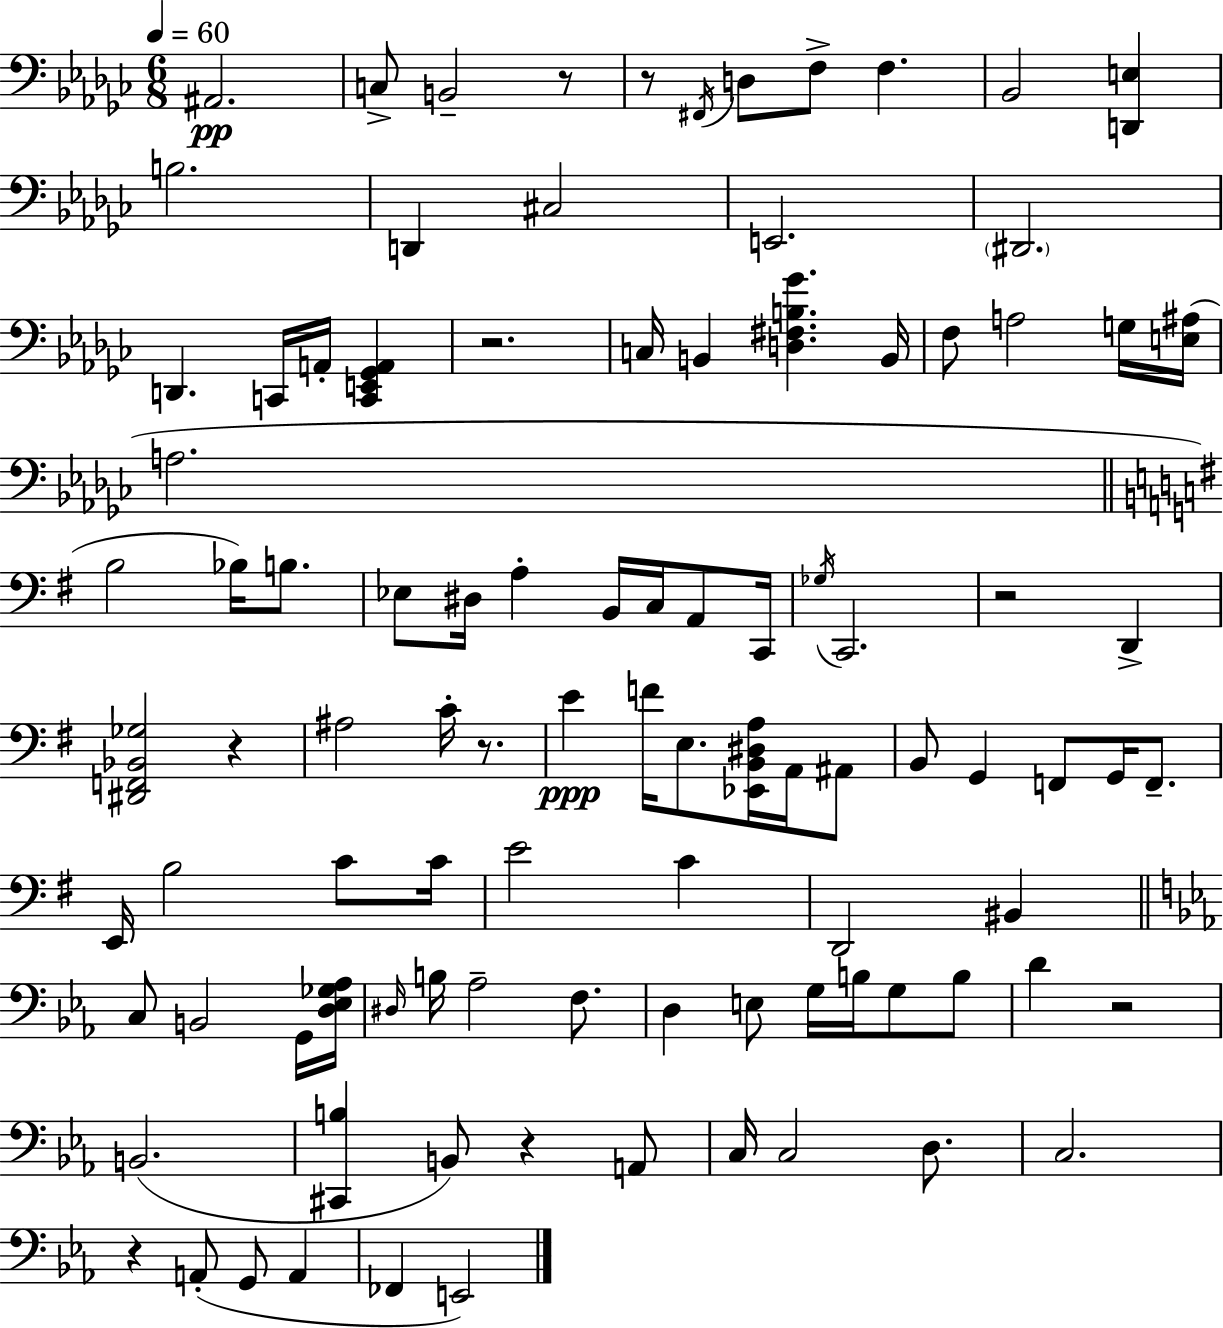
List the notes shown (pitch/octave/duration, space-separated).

A#2/h. C3/e B2/h R/e R/e {F#2/s} D3/e F3/e F3/q. Bb2/h [D2,E3]/q B3/h. D2/q C#3/h E2/h. D#2/h. D2/q. C2/s A2/s [C2,E2,Gb2,A2]/q R/h. C3/s B2/q [D3,F#3,B3,Gb4]/q. B2/s F3/e A3/h G3/s [E3,A#3]/s A3/h. B3/h Bb3/s B3/e. Eb3/e D#3/s A3/q B2/s C3/s A2/e C2/s {Gb3/s} C2/h. R/h D2/q [D#2,F2,Bb2,Gb3]/h R/q A#3/h C4/s R/e. E4/q F4/s E3/e. [Eb2,B2,D#3,A3]/s A2/s A#2/e B2/e G2/q F2/e G2/s F2/e. E2/s B3/h C4/e C4/s E4/h C4/q D2/h B#2/q C3/e B2/h G2/s [D3,Eb3,Gb3,Ab3]/s {D#3/s} B3/s Ab3/h F3/e. D3/q E3/e G3/s B3/s G3/e B3/e D4/q R/h B2/h. [C#2,B3]/q B2/e R/q A2/e C3/s C3/h D3/e. C3/h. R/q A2/e G2/e A2/q Fb2/q E2/h